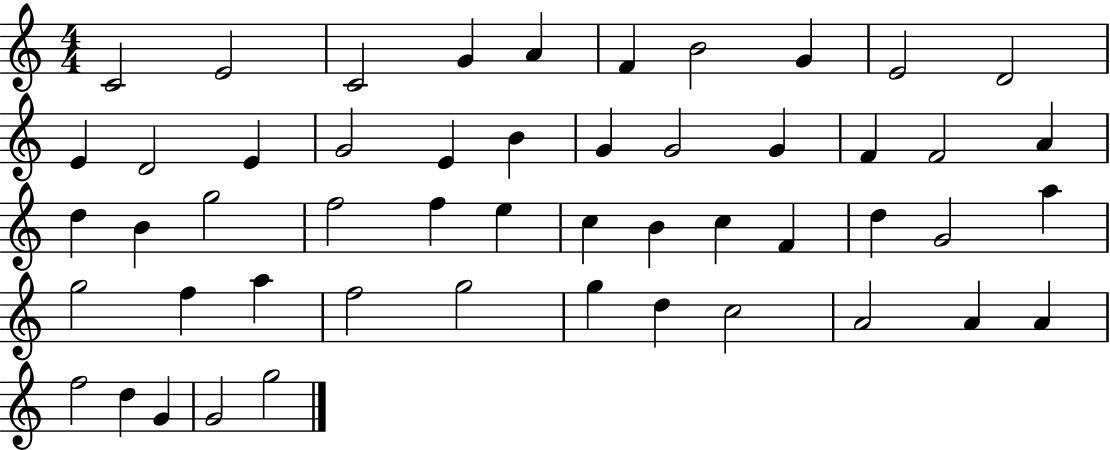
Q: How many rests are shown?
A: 0